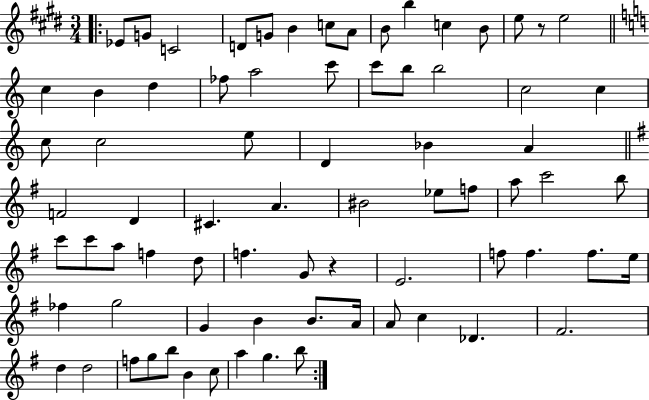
{
  \clef treble
  \numericTimeSignature
  \time 3/4
  \key e \major
  \repeat volta 2 { \bar ".|:" ees'8 g'8 c'2 | d'8 g'8 b'4 c''8 a'8 | b'8 b''4 c''4 b'8 | e''8 r8 e''2 | \break \bar "||" \break \key a \minor c''4 b'4 d''4 | fes''8 a''2 c'''8 | c'''8 b''8 b''2 | c''2 c''4 | \break c''8 c''2 e''8 | d'4 bes'4 a'4 | \bar "||" \break \key g \major f'2 d'4 | cis'4. a'4. | bis'2 ees''8 f''8 | a''8 c'''2 b''8 | \break c'''8 c'''8 a''8 f''4 d''8 | f''4. g'8 r4 | e'2. | f''8 f''4. f''8. e''16 | \break fes''4 g''2 | g'4 b'4 b'8. a'16 | a'8 c''4 des'4. | fis'2. | \break d''4 d''2 | f''8 g''8 b''8 b'4 c''8 | a''4 g''4. b''8 | }
}